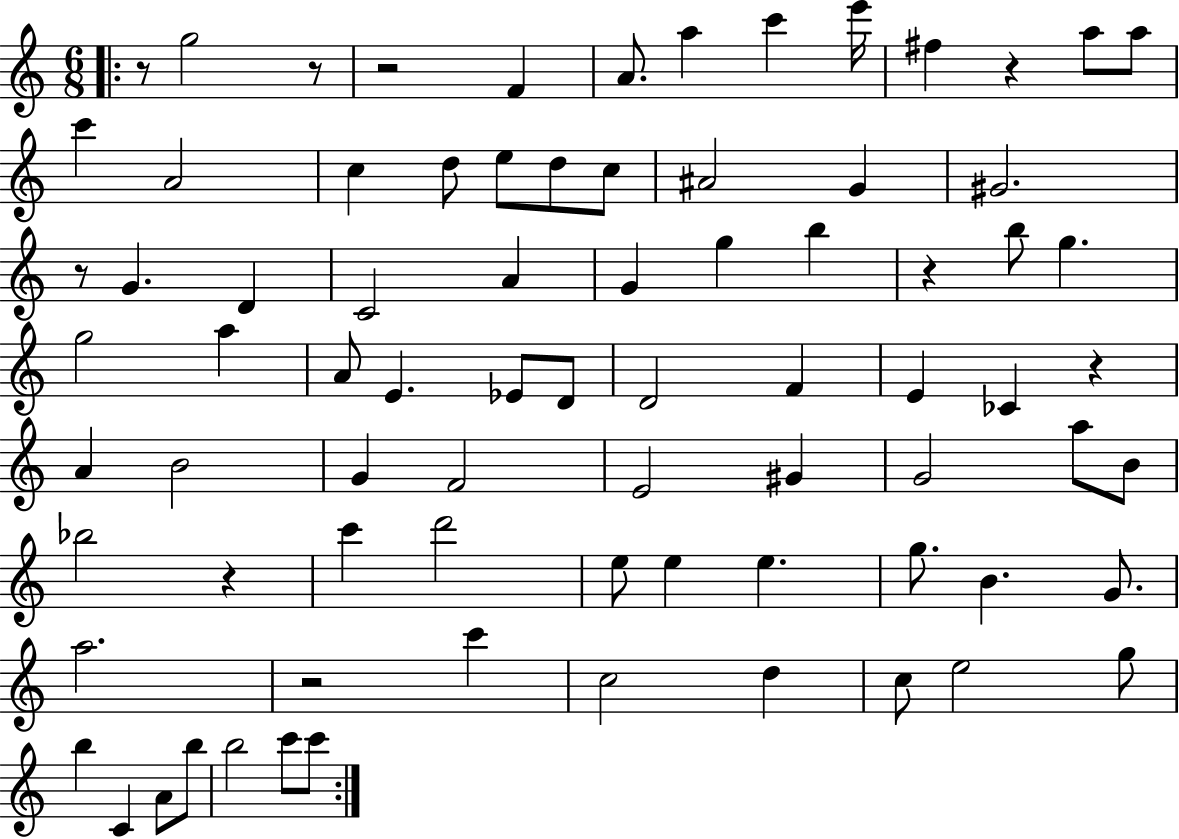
R/e G5/h R/e R/h F4/q A4/e. A5/q C6/q E6/s F#5/q R/q A5/e A5/e C6/q A4/h C5/q D5/e E5/e D5/e C5/e A#4/h G4/q G#4/h. R/e G4/q. D4/q C4/h A4/q G4/q G5/q B5/q R/q B5/e G5/q. G5/h A5/q A4/e E4/q. Eb4/e D4/e D4/h F4/q E4/q Cb4/q R/q A4/q B4/h G4/q F4/h E4/h G#4/q G4/h A5/e B4/e Bb5/h R/q C6/q D6/h E5/e E5/q E5/q. G5/e. B4/q. G4/e. A5/h. R/h C6/q C5/h D5/q C5/e E5/h G5/e B5/q C4/q A4/e B5/e B5/h C6/e C6/e